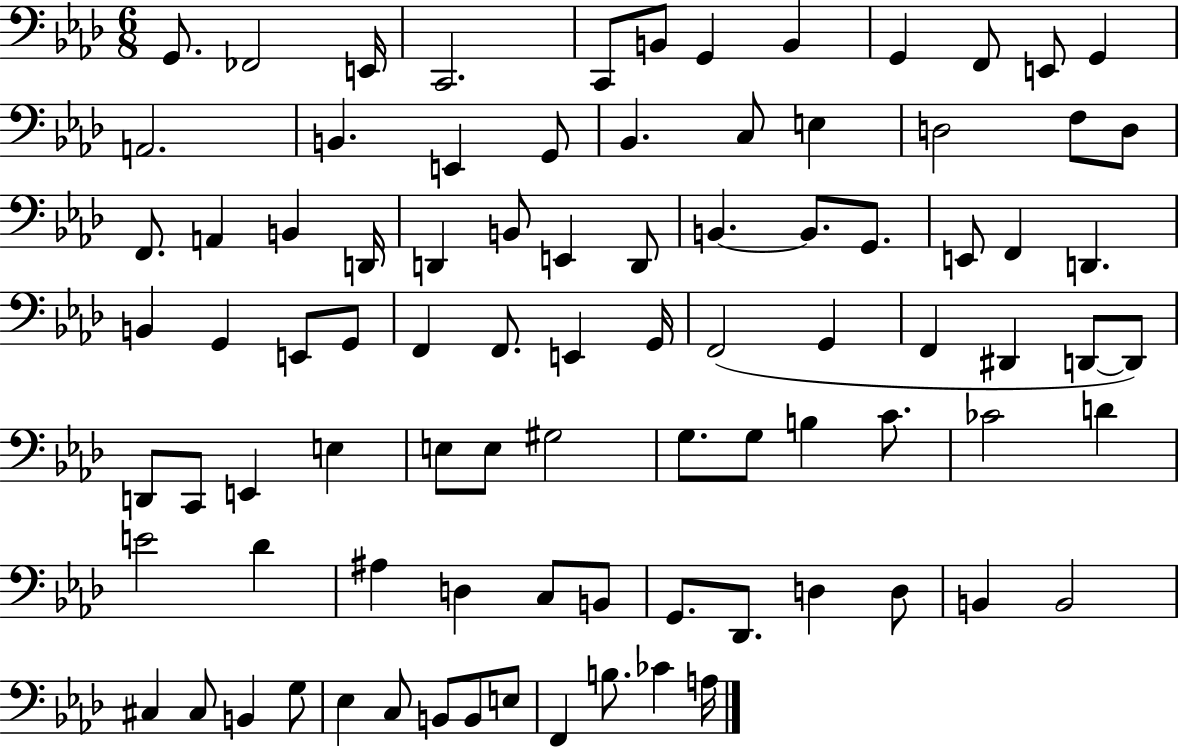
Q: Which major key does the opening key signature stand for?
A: Ab major